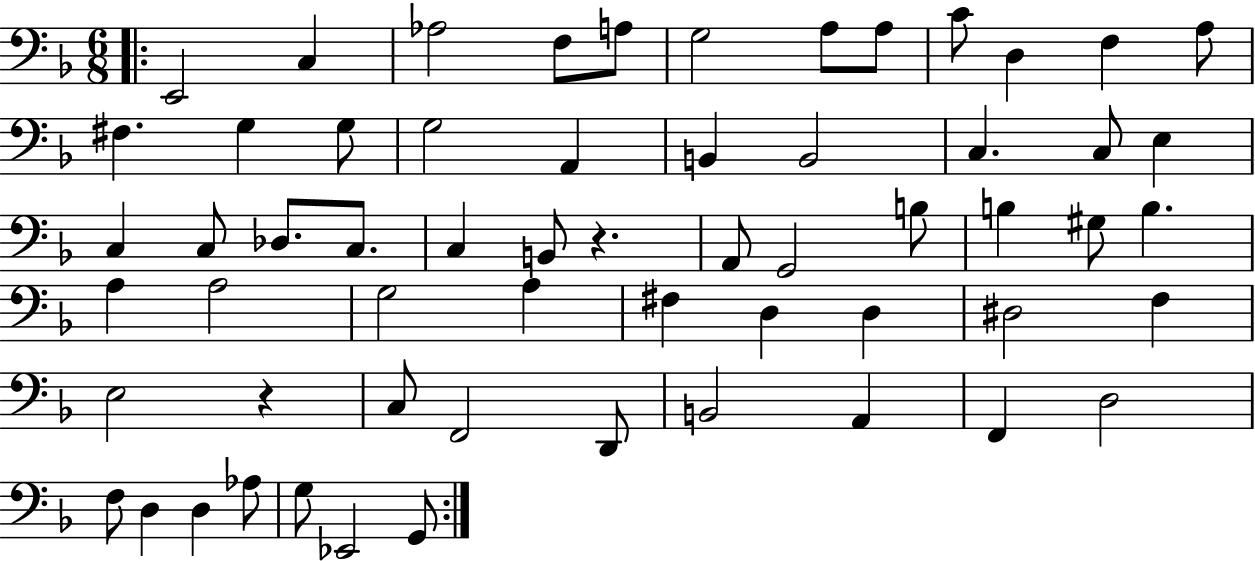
X:1
T:
M:6/8
L:1/8
K:F clef=bass
|: E,,4 C,2 | _A,4 F, =A, | G,4 A, A, | C D,2 F,2 A, |
^F,3 G,2 G, | G,4 A,,2 | =B,,2 =B,,4 | C,3 C, E,2 |
C,2 C, _D,3/2 C,3/2 | C,2 =B,, z3 | A,, G,,4 =B, | =B,2 ^G, =B,3 |
A,2 A,4 | G,4 A,2 | ^F,2 D,2 D,2 | ^D,4 F,2 |
E,4 z2 | C, F,,4 D,, | =B,,4 A,,2 | F,,2 D,4 |
F, D,2 D,2 _A, | G, _E,,4 G,, :|